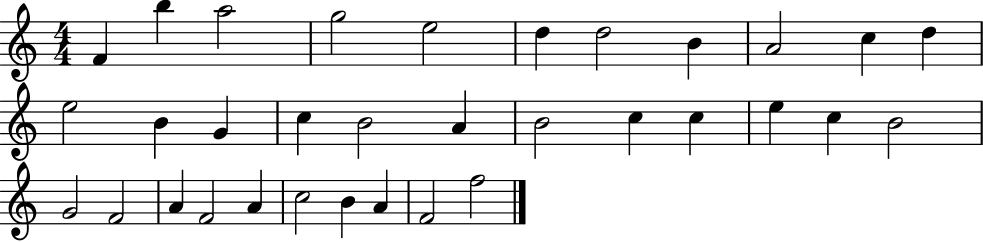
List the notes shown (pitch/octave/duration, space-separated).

F4/q B5/q A5/h G5/h E5/h D5/q D5/h B4/q A4/h C5/q D5/q E5/h B4/q G4/q C5/q B4/h A4/q B4/h C5/q C5/q E5/q C5/q B4/h G4/h F4/h A4/q F4/h A4/q C5/h B4/q A4/q F4/h F5/h